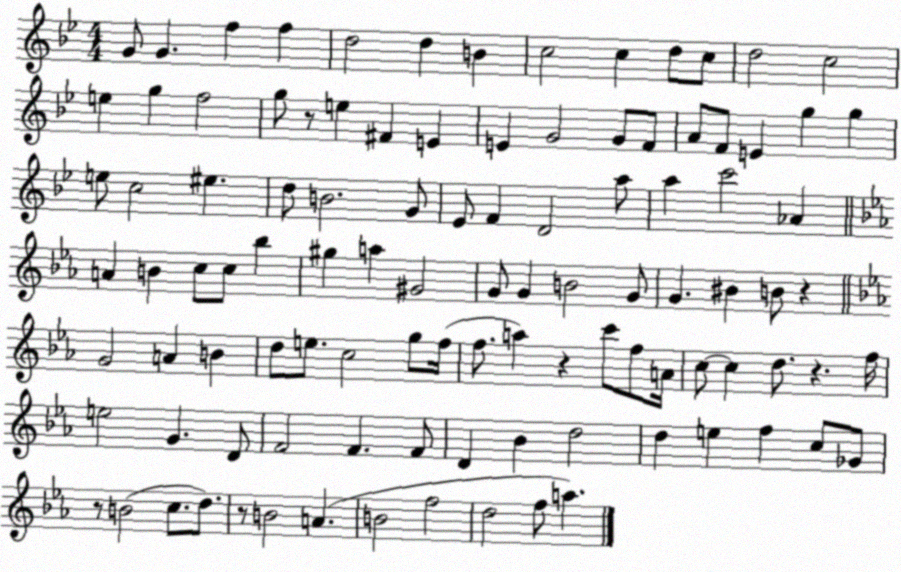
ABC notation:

X:1
T:
M:4/4
L:1/8
K:Bb
G G3 f2 f2 | d4 d2 =B2 | c4 c2 d c | d4 c4 |
=e2 g2 f4 | g z =e2 ^F2 =E2 | =E2 G4 G F | A F =E2 g2 g2 |
=e c4 ^e3 | d =B6 G | E F2 D4 a | a2 c'4 _A2 ||
K:Cm
=A2 =B2 c c _b2 | ^g2 =a2 ^G4 | G G2 =B4 G | G3 ^B2 =B z2 ||
K:Eb
G4 =A2 =B2 | d =e3/2 c4 g (f/2 | f3/2 =a2) z2 c' f =A/2 | c- c2 d3/2 z3 f/2 |
=e4 G3 D | F4 F3 F | D2 B2 d4 | d2 =e2 f2 c _G |
z (=B4 c3/2 d3/2) | z =B4 (=A3 | =B4 f4 | d4 f =a3) |]